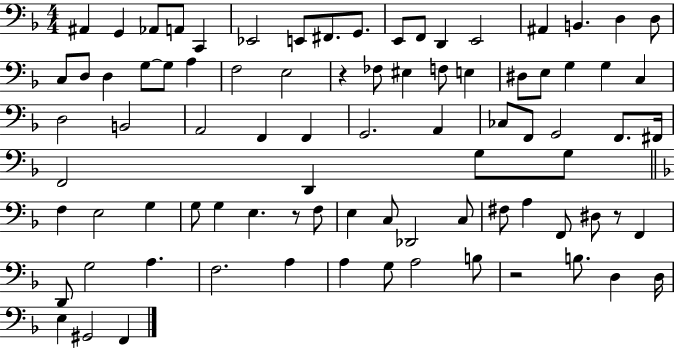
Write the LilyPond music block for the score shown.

{
  \clef bass
  \numericTimeSignature
  \time 4/4
  \key f \major
  ais,4 g,4 aes,8 a,8 c,4 | ees,2 e,8 fis,8. g,8. | e,8 f,8 d,4 e,2 | ais,4 b,4. d4 d8 | \break c8 d8 d4 g8~ g8 a4 | f2 e2 | r4 fes8 eis4 f8 e4 | dis8 e8 g4 g4 c4 | \break d2 b,2 | a,2 f,4 f,4 | g,2. a,4 | ces8 f,8 g,2 f,8. fis,16 | \break f,2 d,4 g8 g8 | \bar "||" \break \key f \major f4 e2 g4 | g8 g4 e4. r8 f8 | e4 c8 des,2 c8 | fis8 a4 f,8 dis8 r8 f,4 | \break d,8 g2 a4. | f2. a4 | a4 g8 a2 b8 | r2 b8. d4 d16 | \break e4 gis,2 f,4 | \bar "|."
}